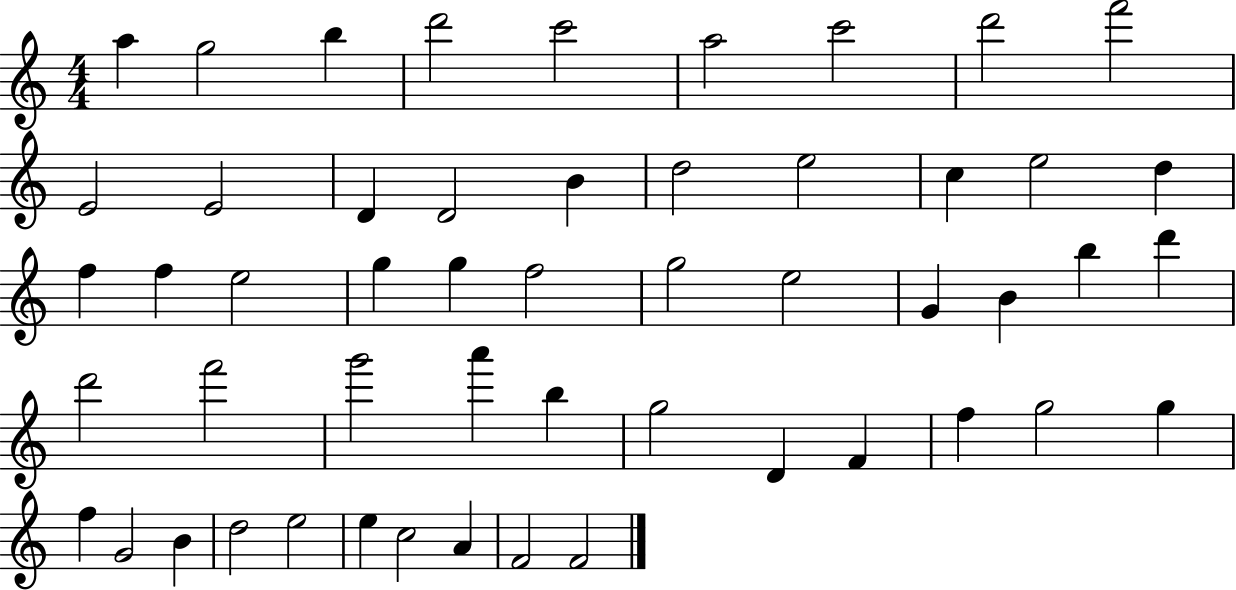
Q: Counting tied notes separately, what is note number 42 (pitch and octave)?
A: G5